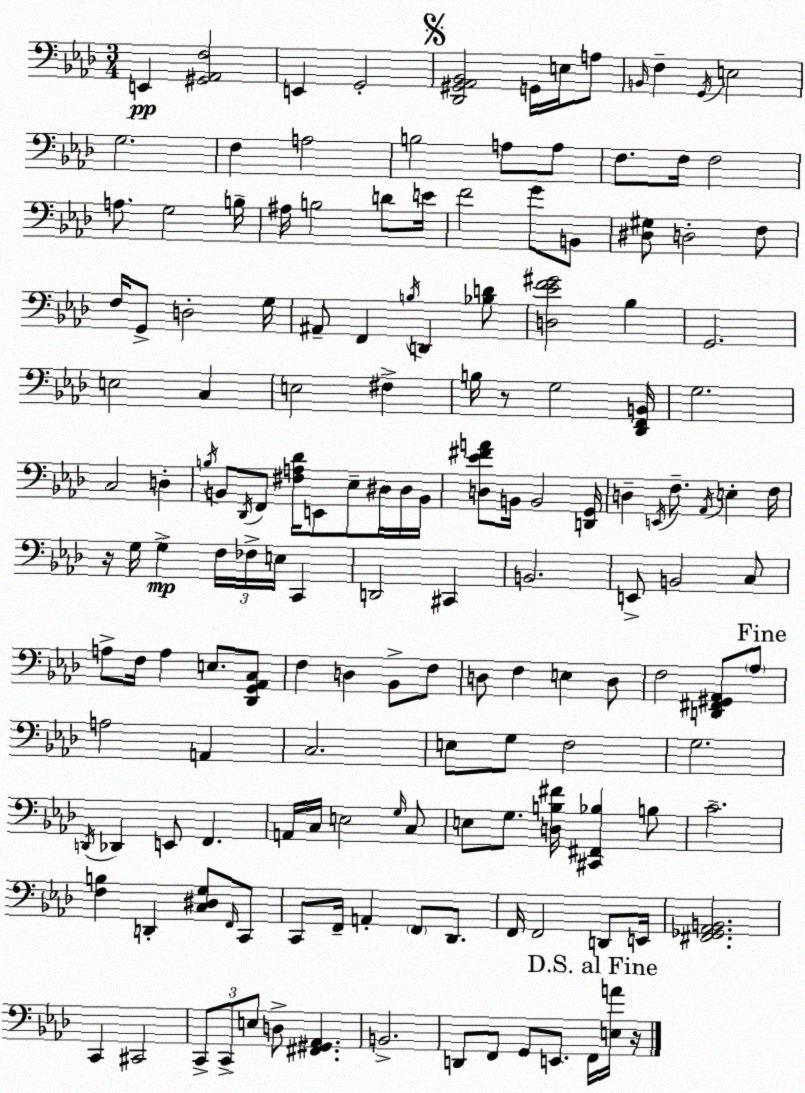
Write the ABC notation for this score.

X:1
T:
M:3/4
L:1/8
K:Ab clef=bass
!pp!=E,,2 [^G,,A,,F,]4 | =E,,2 .G,,4 !segno!| [D,,^G,,A,,B,,]4 =G,,/2 =E,/2 =A, | {=B,,/2} !tenuto!F,2 {/G,,/2} =E,4 |
G,6 | F,2 =A,4 | =B,4 =A, =A, | F,3/2 F,/2 F,4 |
=A,3/2 G,4 !tenuto!=B,/2 | ^A,/2 =B,4 =D =E/2 | F4 G =B,, | [^D,^G,] .=D,4 F, |
F,/2 !accent!G,, .=D,4 G,/2 | !tenuto!^A,, F,,2 {/=B,/2} =D,,2 [_B,=D] | [=D,EF^G]4 B,2 | G,,6 |
=E,4 C,2 | =E,4 !accent!^F,2 | =B,/2 z G,4 [D,,F,,=B,,]/2 | G,6 |
C,4 .=D,2 | {/=B,/2} =B,, {/D,,/2} F,, [^F,=A,D]/2 =E,, !tenuto!_E, ^D,/2 ^D,/2 =B,,/2 | [=D,E^F=A] =B,,/2 =B,,4 [=D,,G,,]/2 | !tenuto!=D,2 {/=E,,/2} !tenuto!F,3/2 {/A,,/2} .=E,2 F,/2 |
z/2 G,/2 !mp!!accent!G,2 (3F,/2 !accent!_F,/2 =E,/2 C,,2 | =D,,4 ^C,,2 | =B,,6 | !accent!=E,, =B,,4 C, |
!accent!=A, F,/2 =A,2 =E,3/2 [D,,G,,_A,,C,] | F,2 =D,2 !accent!B,, F, | =D, F,2 =E,2 =D, | F,4 [=D,,^F,,^G,,A,,] A, "^Fine"|
=A,4 =A,,2 | C,6 | =E, G, F,4 | G,6 |
{/=D,,/2} _D,,2 =E,, F,,3 | =A,,/2 C,/2 =E,4 {G,/2} C, | =E, G,3/2 [=D,=B,^F]/2 [^C,,^F,,_B,]2 =B, | !tenuto!C6 |
[F,=B,]2 .=D,,2 [C,^D,G,] {F,,/2} C,, | C,, !tenuto!F,,/2 .=A,,2 F,, D,,3/2 | F,,/2 F,,4 =D,, =E,,/2 | [^F,,_G,,A,,=B,,]6 |
C,,2 ^C,,4 | (3!accent!C,, !accent!C,, =E, !accent!=D, [^F,,^G,,A,,]3 | !accent!=B,,6 | =D,, F,, G,, =E,,3/2 F,,/2 [=E,=A]/2 z/2 "^D.S. al Fine"|]